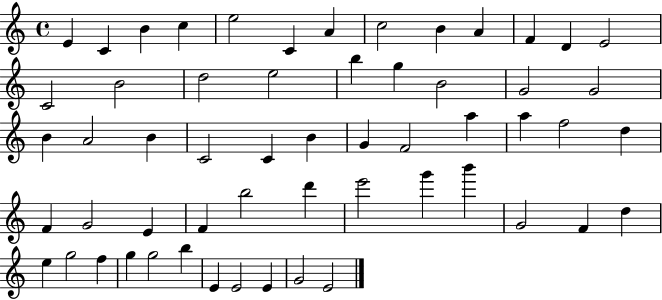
E4/q C4/q B4/q C5/q E5/h C4/q A4/q C5/h B4/q A4/q F4/q D4/q E4/h C4/h B4/h D5/h E5/h B5/q G5/q B4/h G4/h G4/h B4/q A4/h B4/q C4/h C4/q B4/q G4/q F4/h A5/q A5/q F5/h D5/q F4/q G4/h E4/q F4/q B5/h D6/q E6/h G6/q B6/q G4/h F4/q D5/q E5/q G5/h F5/q G5/q G5/h B5/q E4/q E4/h E4/q G4/h E4/h